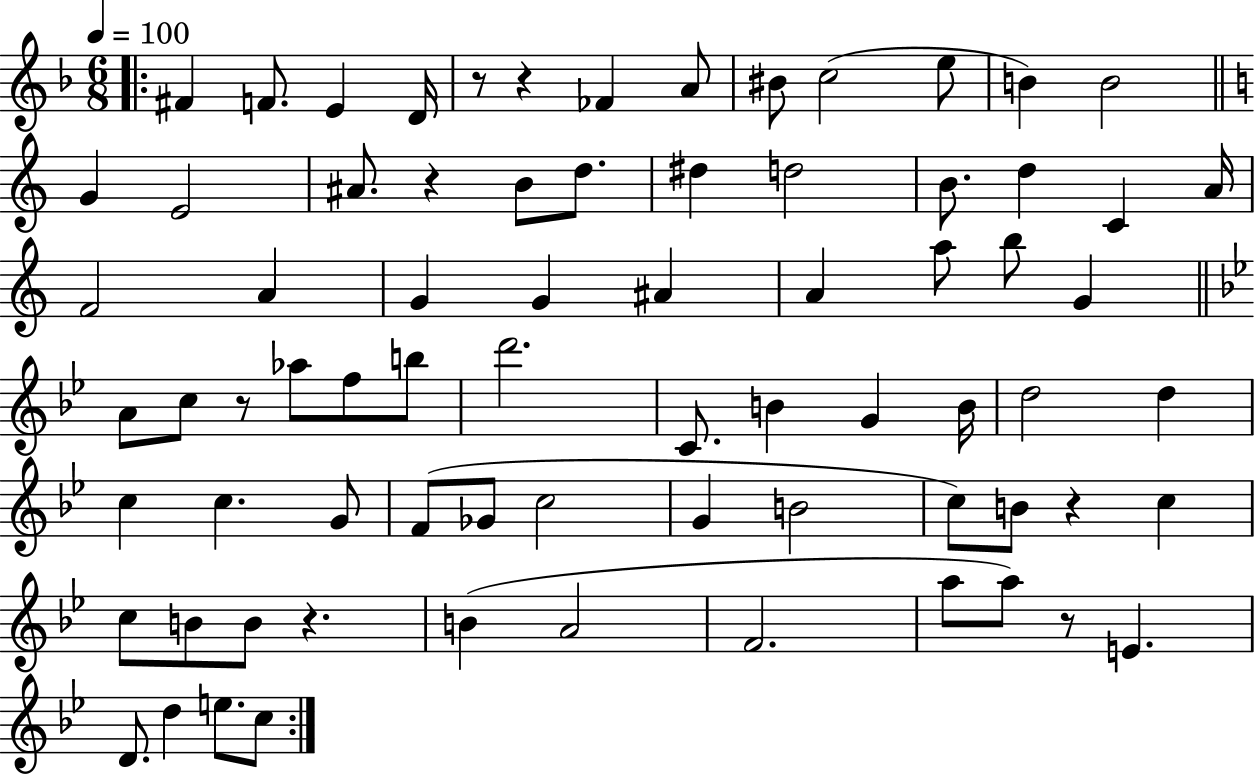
X:1
T:
M:6/8
L:1/8
Q:1/4=100
K:F
|: ^F2 =F3/2 E2 D/2 | z z2 _F2 A | ^B (c4 e | =B2) =B4 ||
K:C
G2 E4 | ^A3/2 z2 B d3/2 | ^d2 =d4 | B3/2 d2 C2 A/2 |
F4 A2 | G2 G2 ^A2 | A2 a b G2 ||
K:Bb
A c z _a f =b | d'6 | C3/2 =B2 G2 =B/2 | d4 d2 |
c2 c3 G | (F _G c4 | G2 =B4 | c) =B z2 c2 |
c =B =B z3 | (=B2 A4 | F6 | a a) z =E3 |
D3/2 d2 =e3/2 c :|